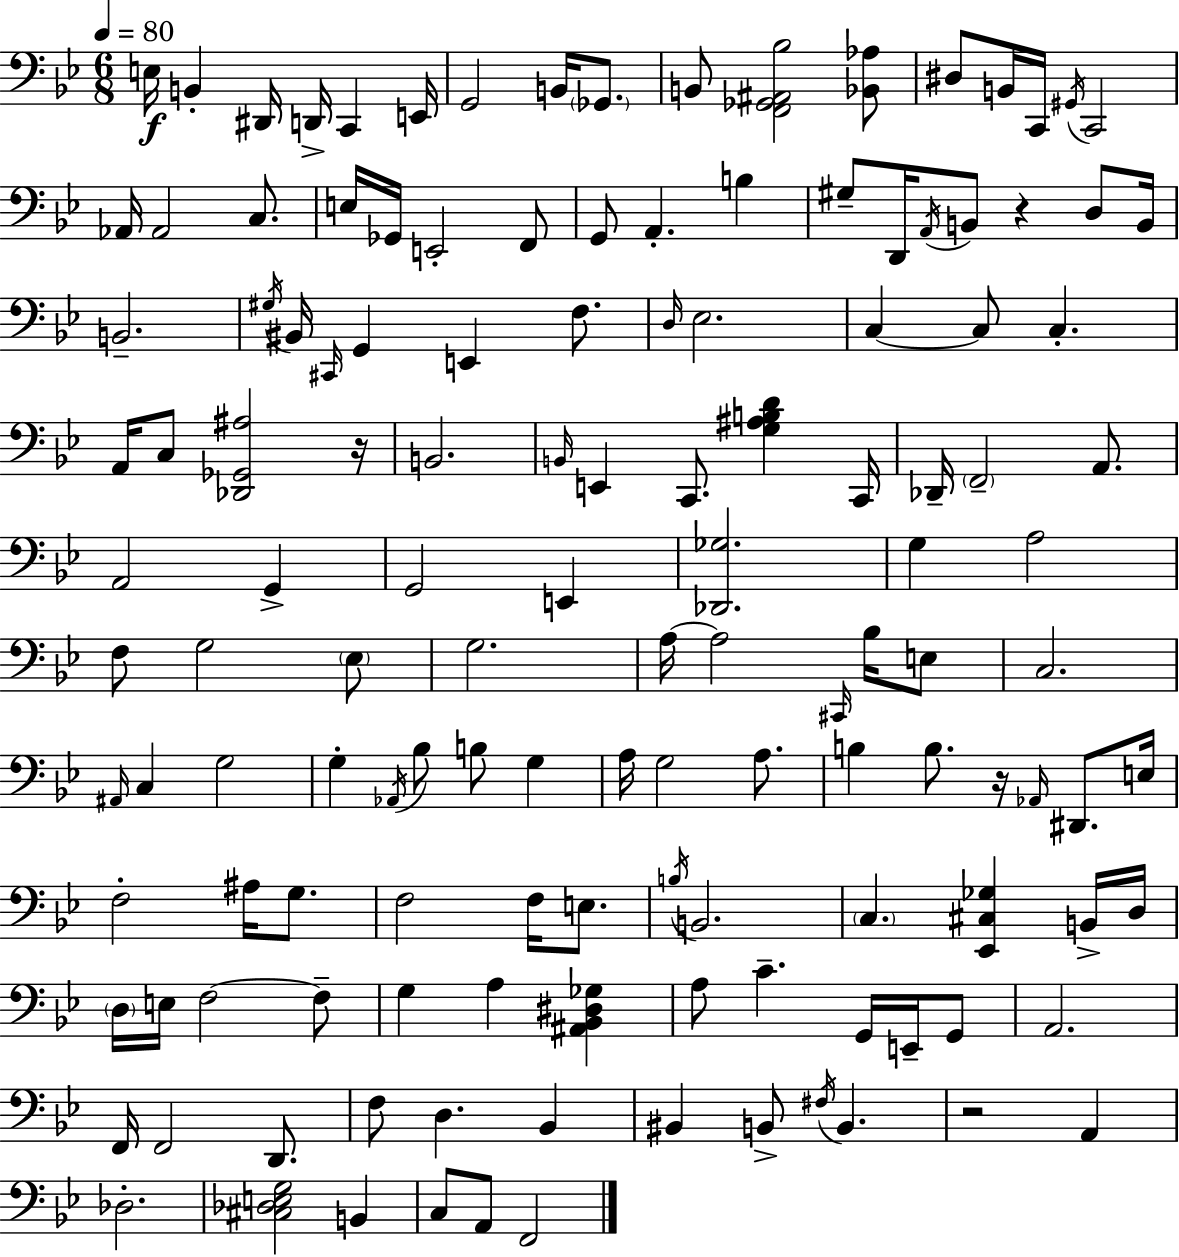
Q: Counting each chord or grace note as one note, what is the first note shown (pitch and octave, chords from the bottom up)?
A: E3